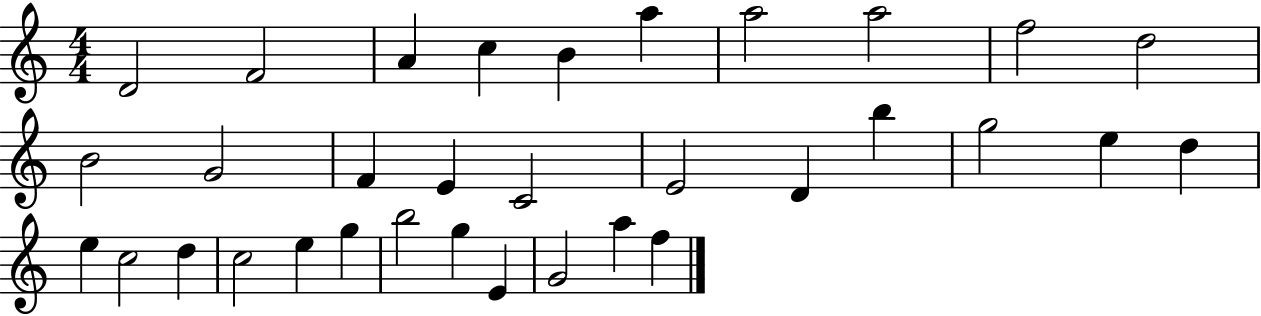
X:1
T:
M:4/4
L:1/8
K:C
D4 F4 | A2 c2 B2 a2 | a4 a4 | f4 d4 |
B4 G4 | F2 E2 C4 | E4 D2 b2 | g4 e2 d2 |
e2 c4 d2 | c4 e2 g2 | b4 g2 E2 | G4 a2 f2 |]